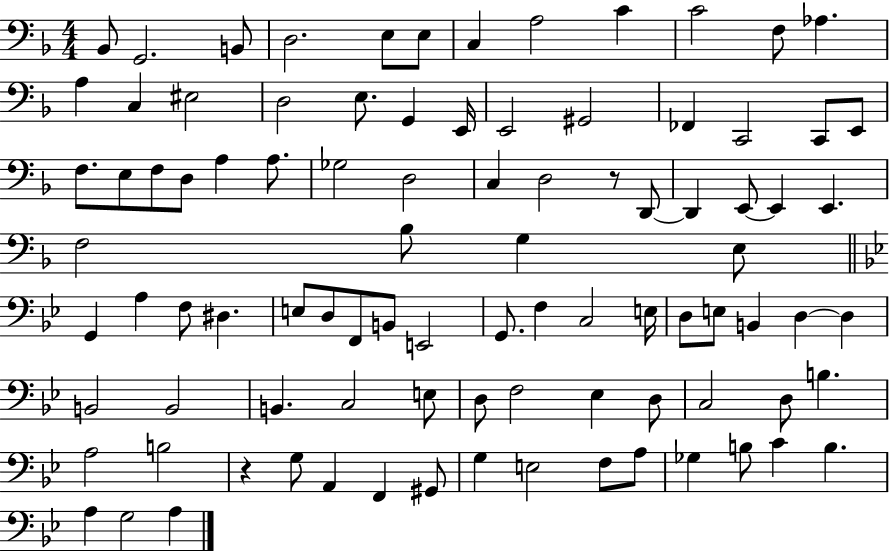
{
  \clef bass
  \numericTimeSignature
  \time 4/4
  \key f \major
  bes,8 g,2. b,8 | d2. e8 e8 | c4 a2 c'4 | c'2 f8 aes4. | \break a4 c4 eis2 | d2 e8. g,4 e,16 | e,2 gis,2 | fes,4 c,2 c,8 e,8 | \break f8. e8 f8 d8 a4 a8. | ges2 d2 | c4 d2 r8 d,8~ | d,4 e,8~ e,4 e,4. | \break f2 bes8 g4 e8 | \bar "||" \break \key g \minor g,4 a4 f8 dis4. | e8 d8 f,8 b,8 e,2 | g,8. f4 c2 e16 | d8 e8 b,4 d4~ d4 | \break b,2 b,2 | b,4. c2 e8 | d8 f2 ees4 d8 | c2 d8 b4. | \break a2 b2 | r4 g8 a,4 f,4 gis,8 | g4 e2 f8 a8 | ges4 b8 c'4 b4. | \break a4 g2 a4 | \bar "|."
}